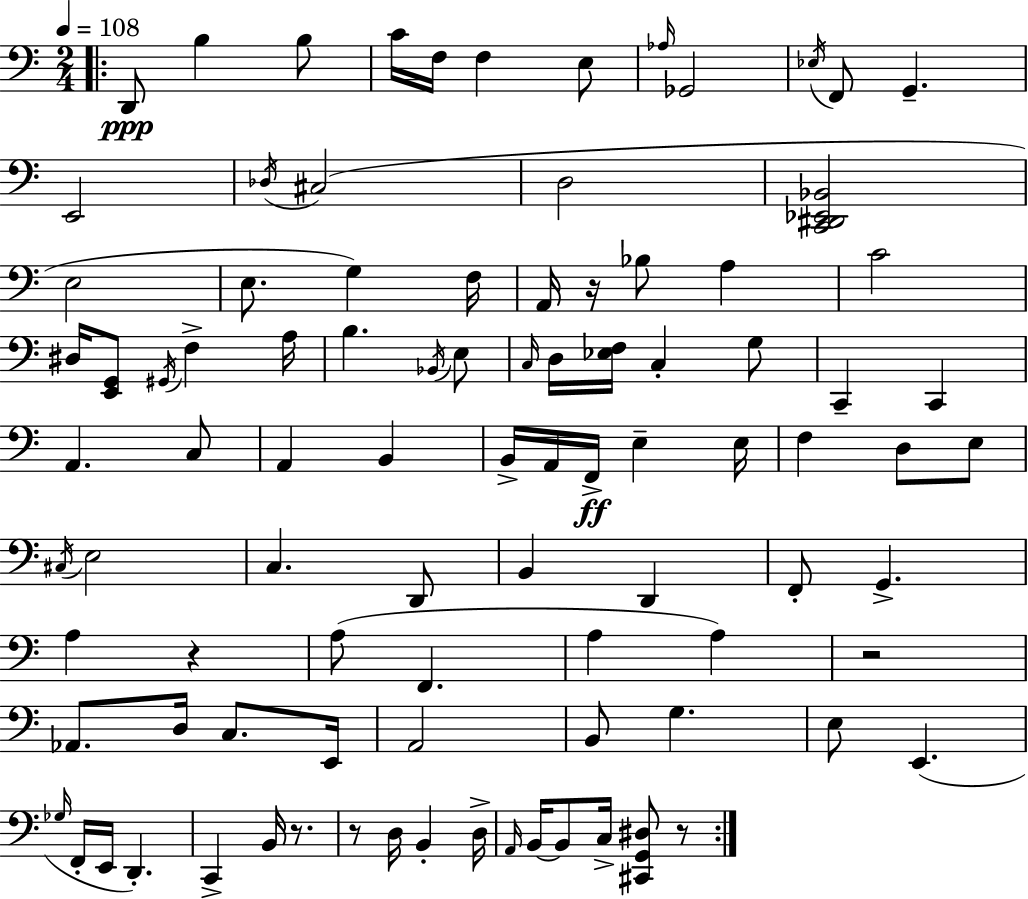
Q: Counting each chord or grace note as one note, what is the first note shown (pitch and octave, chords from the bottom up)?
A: D2